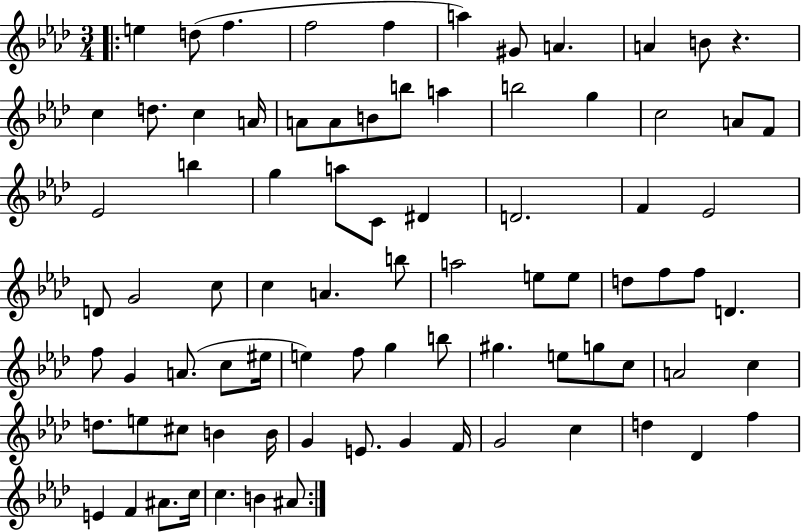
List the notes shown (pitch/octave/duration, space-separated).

E5/q D5/e F5/q. F5/h F5/q A5/q G#4/e A4/q. A4/q B4/e R/q. C5/q D5/e. C5/q A4/s A4/e A4/e B4/e B5/e A5/q B5/h G5/q C5/h A4/e F4/e Eb4/h B5/q G5/q A5/e C4/e D#4/q D4/h. F4/q Eb4/h D4/e G4/h C5/e C5/q A4/q. B5/e A5/h E5/e E5/e D5/e F5/e F5/e D4/q. F5/e G4/q A4/e. C5/e E#5/s E5/q F5/e G5/q B5/e G#5/q. E5/e G5/e C5/e A4/h C5/q D5/e. E5/e C#5/e B4/q B4/s G4/q E4/e. G4/q F4/s G4/h C5/q D5/q Db4/q F5/q E4/q F4/q A#4/e. C5/s C5/q. B4/q A#4/e